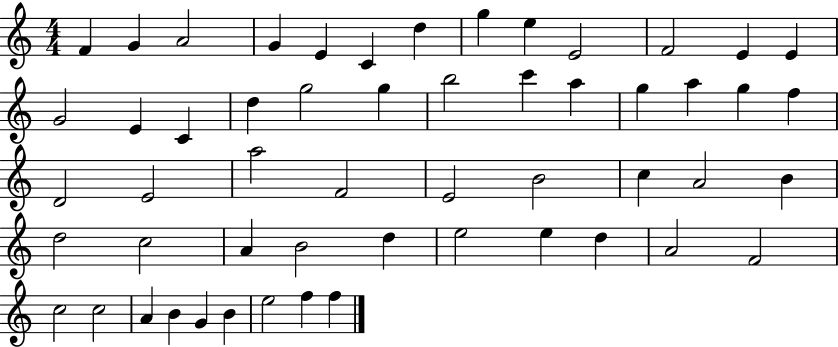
F4/q G4/q A4/h G4/q E4/q C4/q D5/q G5/q E5/q E4/h F4/h E4/q E4/q G4/h E4/q C4/q D5/q G5/h G5/q B5/h C6/q A5/q G5/q A5/q G5/q F5/q D4/h E4/h A5/h F4/h E4/h B4/h C5/q A4/h B4/q D5/h C5/h A4/q B4/h D5/q E5/h E5/q D5/q A4/h F4/h C5/h C5/h A4/q B4/q G4/q B4/q E5/h F5/q F5/q